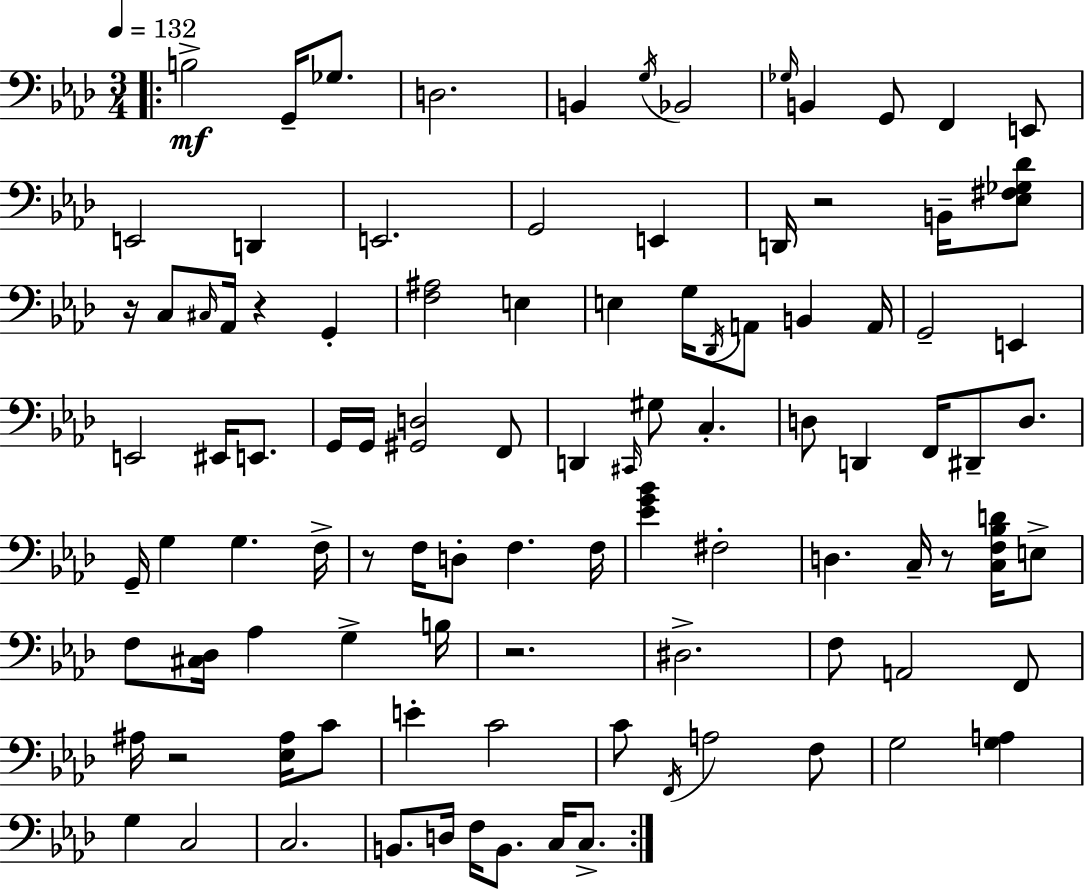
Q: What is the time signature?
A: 3/4